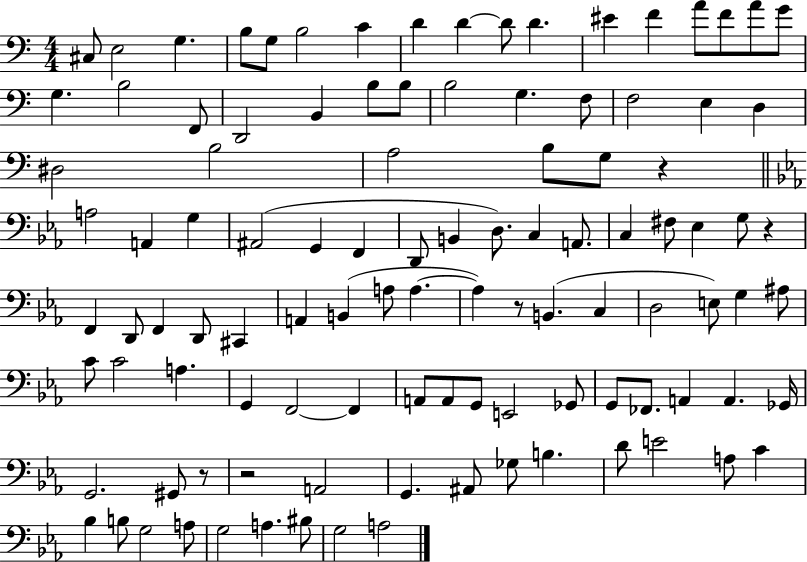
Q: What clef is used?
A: bass